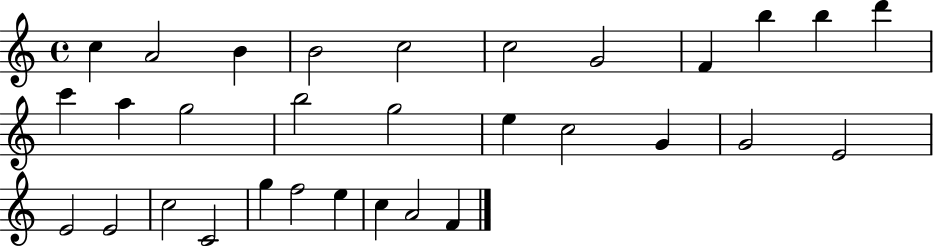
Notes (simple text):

C5/q A4/h B4/q B4/h C5/h C5/h G4/h F4/q B5/q B5/q D6/q C6/q A5/q G5/h B5/h G5/h E5/q C5/h G4/q G4/h E4/h E4/h E4/h C5/h C4/h G5/q F5/h E5/q C5/q A4/h F4/q